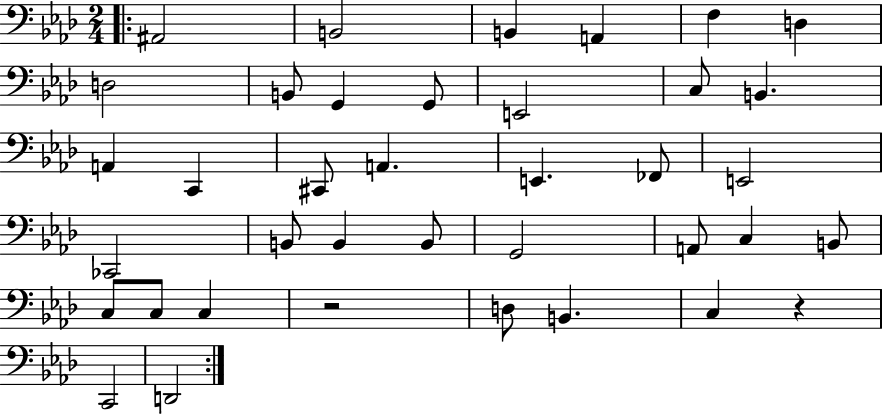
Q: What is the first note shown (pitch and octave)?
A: A#2